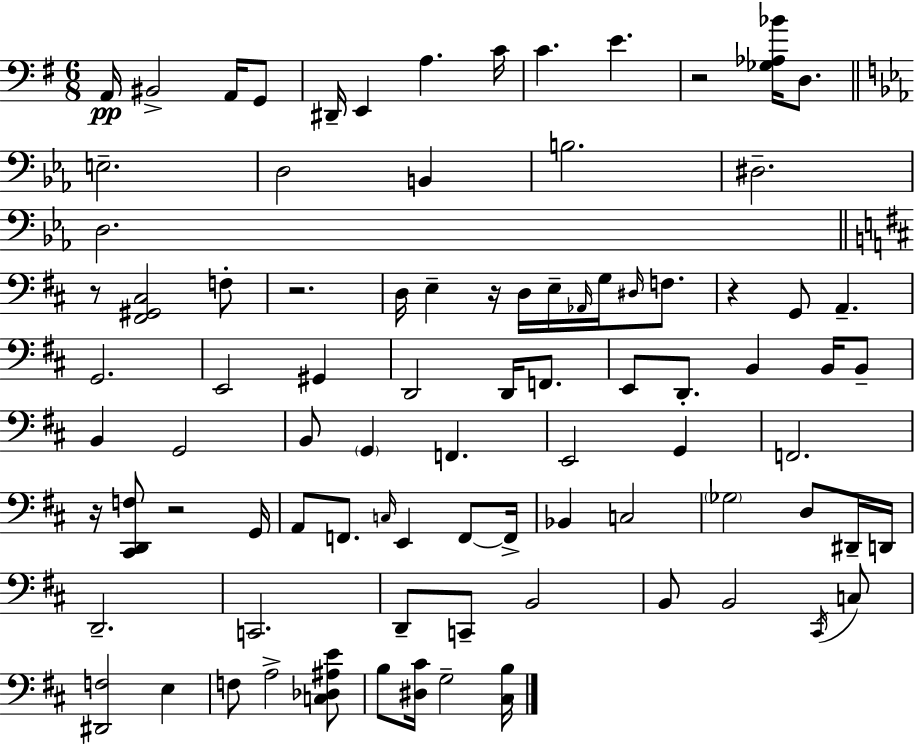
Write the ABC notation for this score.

X:1
T:
M:6/8
L:1/8
K:Em clef=bass
!pp!A,,/2 !accent!^B,,4 A,,/2 G,, | !tenuto!^D,,/2 E,,2 A,3 C/2 | C3 E3 | z4 [_G,_A,_B]/2 D,3/2 ||
K:Eb clef=bass
!tenuto!=E,6 | D,4 =B,,2 | =B,6 | !tenuto!^D,6 |
D,6 ||
K:Bm clef=bass
z [F,,^G,,C,]4 .=F, | z6 | D,/2 !tenuto!E,2 z/2 D,/2 !tenuto!E,/2 {_A,,/2} G,/2 {^D,/2} =F,3/2 | z2 G,, !tenuto!A,,3 |
G,,6 | E,,4 ^G,,2 | D,,4 D,,/2 =F,,3/2 | E,, .D,,3/2 B,,2 B,,/2 !tenuto!B,, |
B,,2 G,,4 | B,, G,,2 =F,,3 | E,,4 G,,2 | =F,,6 |
z/2 [C,,D,,=F,] z4 G,,/2 | A,, =F,,3/2 {=C,/2} E,,2 =F,,- !accent!=F,,/2 | _B,,2 =C,4 | _G,4 D, !tenuto!^D,,/2 =D,,/2 |
!tenuto!D,,6 | =C,,6 | !tenuto!D,, !tenuto!=C,, B,,4 | B,, B,,4 {/C,,/2} =C, |
[^D,,=F,]4 E,2 | =F, !accent!A,4 [=C,_D,^A,E] | B, [^D,C]/2 !tenuto!G,4 [C,B,]/2 |]